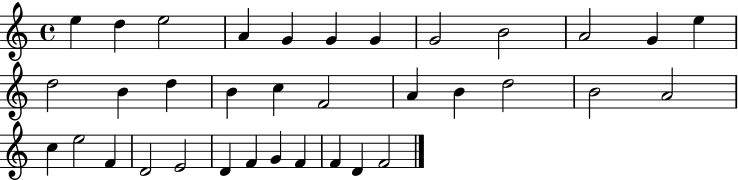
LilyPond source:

{
  \clef treble
  \time 4/4
  \defaultTimeSignature
  \key c \major
  e''4 d''4 e''2 | a'4 g'4 g'4 g'4 | g'2 b'2 | a'2 g'4 e''4 | \break d''2 b'4 d''4 | b'4 c''4 f'2 | a'4 b'4 d''2 | b'2 a'2 | \break c''4 e''2 f'4 | d'2 e'2 | d'4 f'4 g'4 f'4 | f'4 d'4 f'2 | \break \bar "|."
}